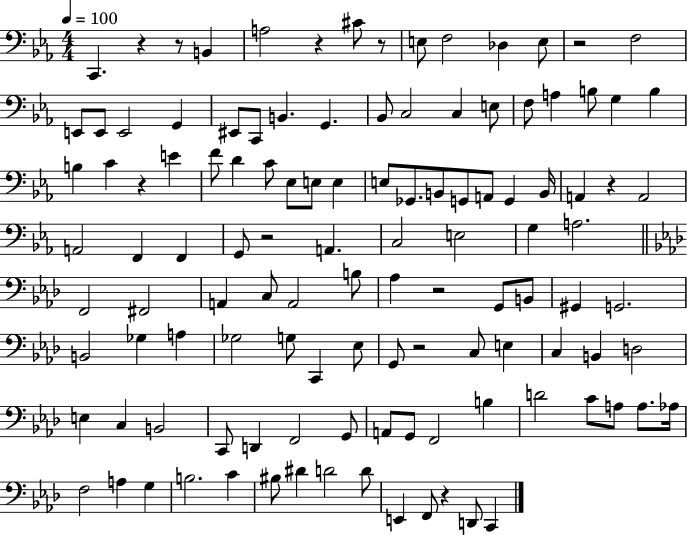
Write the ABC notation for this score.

X:1
T:
M:4/4
L:1/8
Q:1/4=100
K:Eb clef=bass
C,,3 z2 z =B,,2 | =A,4 z2 ^C z | =E, F,4 _D,2 =E, | z4 F,4 |
=E,, =E,, =E,,4 G,,2 | ^E,, C,, =B,,3 G,,3 | B,, C,4 C,2 =E, | F, =A,2 =B, G,2 =B,2 |
=B,2 C2 z2 =E2 | F D2 C E, =E, =E,2 | =E, _G,,3/2 =B,, =G,, =A,, =G,,2 =B,,/2 | =A,,2 z2 =A,,4 |
=A,,4 F,,2 F,,2 | G,, z4 =A,,3 | C,4 =E,4 | G,2 =A,6 ||
K:Fm clef=bass
F,,4 ^F,,4 | =A,,2 C, =A,,4 =B, | A,2 z4 G,, =B,, | ^G,,2 =G,,6 |
=B,,4 _G,2 =A,2 | _G,4 =G, C,,2 E, | G,, z4 C, =E,2 | C,2 =B,,2 =D,4 |
=E,2 C,2 =B,,4 | C,, =D,,2 F,,4 G,, | =A,, G,, F,,4 =B,2 | =D4 C =A, =A,3/2 _A,/2 |
F,4 =A,2 G,2 | =B,6 C2 | ^B, ^D2 =D4 =D | =E,,2 F,, z2 =D,, C,,2 |]